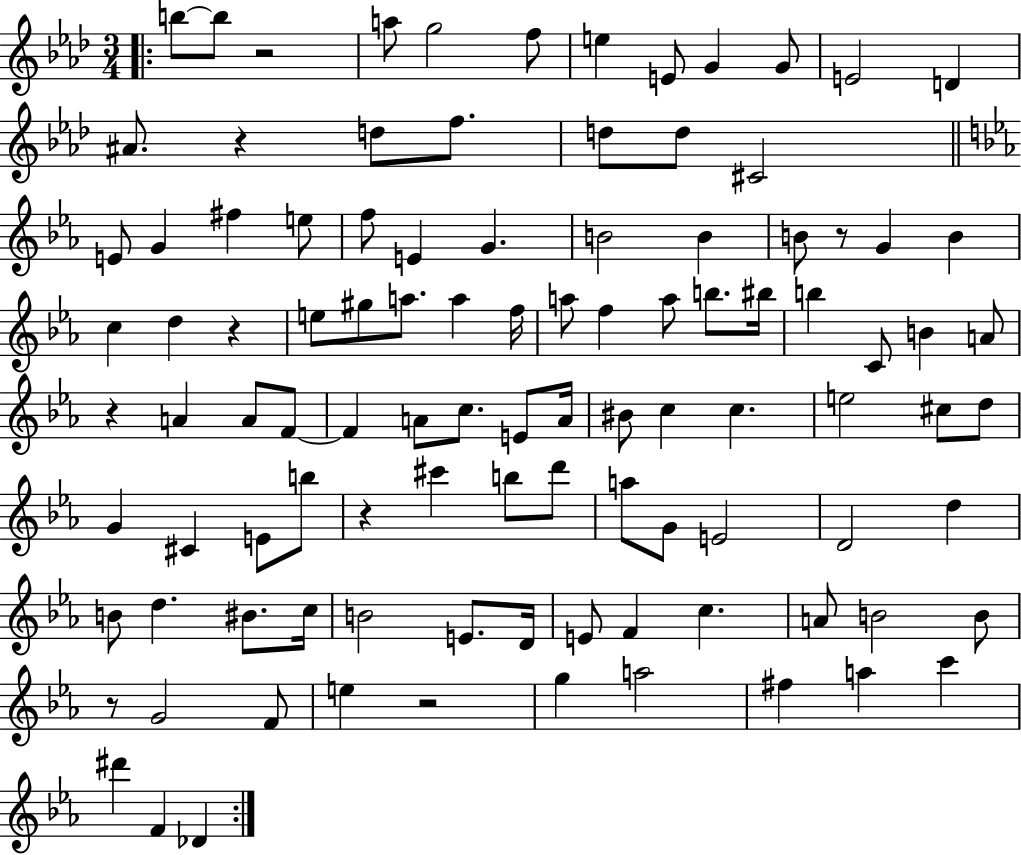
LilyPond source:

{
  \clef treble
  \numericTimeSignature
  \time 3/4
  \key aes \major
  \repeat volta 2 { \bar ".|:" b''8~ b''8 r2 | a''8 g''2 f''8 | e''4 e'8 g'4 g'8 | e'2 d'4 | \break ais'8. r4 d''8 f''8. | d''8 d''8 cis'2 | \bar "||" \break \key ees \major e'8 g'4 fis''4 e''8 | f''8 e'4 g'4. | b'2 b'4 | b'8 r8 g'4 b'4 | \break c''4 d''4 r4 | e''8 gis''8 a''8. a''4 f''16 | a''8 f''4 a''8 b''8. bis''16 | b''4 c'8 b'4 a'8 | \break r4 a'4 a'8 f'8~ | f'4 a'8 c''8. e'8 a'16 | bis'8 c''4 c''4. | e''2 cis''8 d''8 | \break g'4 cis'4 e'8 b''8 | r4 cis'''4 b''8 d'''8 | a''8 g'8 e'2 | d'2 d''4 | \break b'8 d''4. bis'8. c''16 | b'2 e'8. d'16 | e'8 f'4 c''4. | a'8 b'2 b'8 | \break r8 g'2 f'8 | e''4 r2 | g''4 a''2 | fis''4 a''4 c'''4 | \break dis'''4 f'4 des'4 | }
}